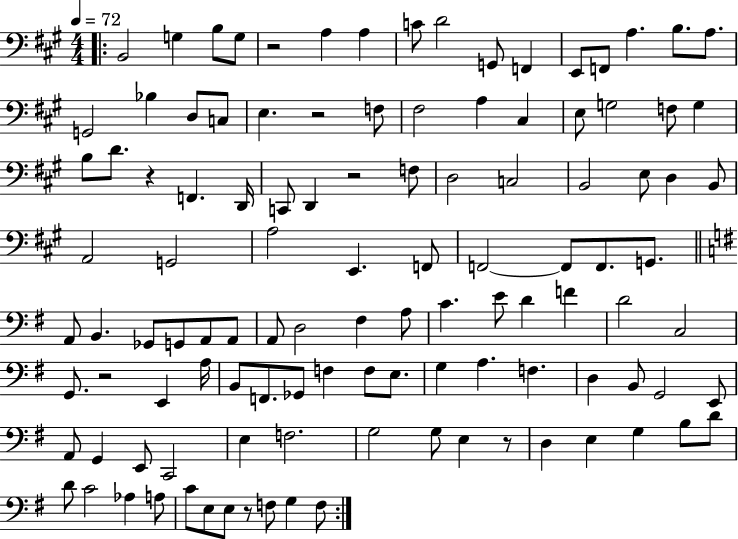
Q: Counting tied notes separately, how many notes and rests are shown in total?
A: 113